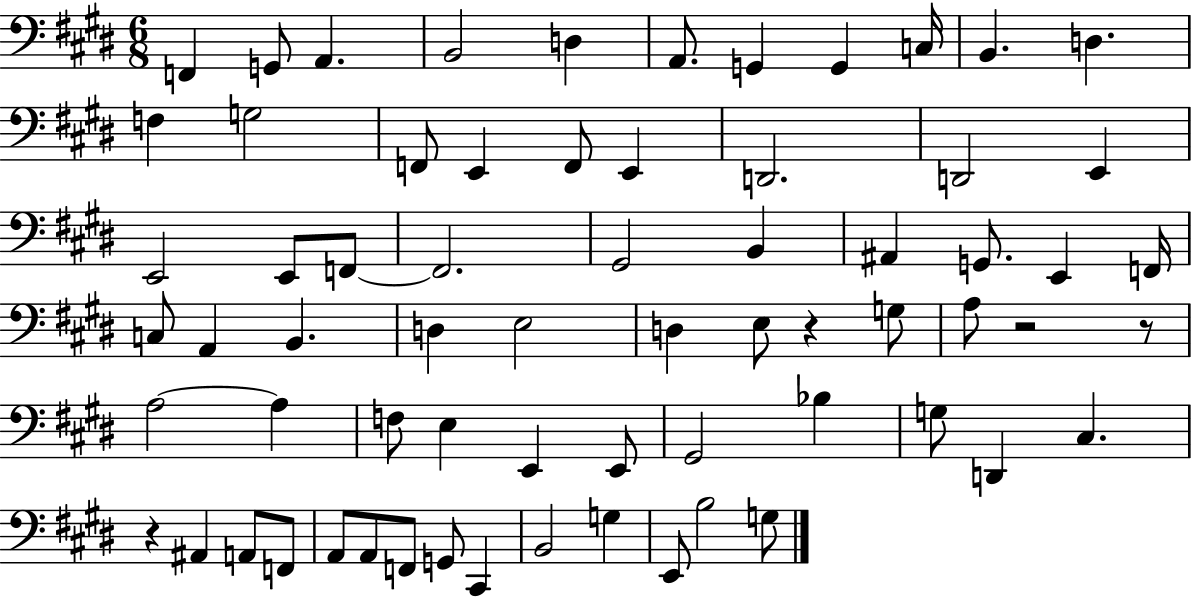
X:1
T:
M:6/8
L:1/8
K:E clef=bass
=F,,2 =G,, A,,3 | B,,4 =D,2 | A,,3/2 =G,,2 =G,,2 =C,/2 | B,,3 =D,3 |
=F,2 =G,4 | =F,, E,,2 =F,, E,,2 | =D,,6 | =D,,4 E,,2 |
E,,4 E,, =F,,- | =F,,6 | G,,4 B,,2 | ^A,,2 =G,,3/2 E,,2 =F,,/2 |
=C, A,,2 B,,3 | =D,2 E,4 | =D,2 E, z2 =G, | A, z4 z |
A,4- A,2 | =F, E,2 E,,2 E,, | G,,4 _B,2 | =G, =D,,2 C,3 |
z2 ^A,,2 =A,, =F,, | A,, A,, =F,, =G,, C,,2 | B,,4 =G,2 | E,, B,4 =G, |]